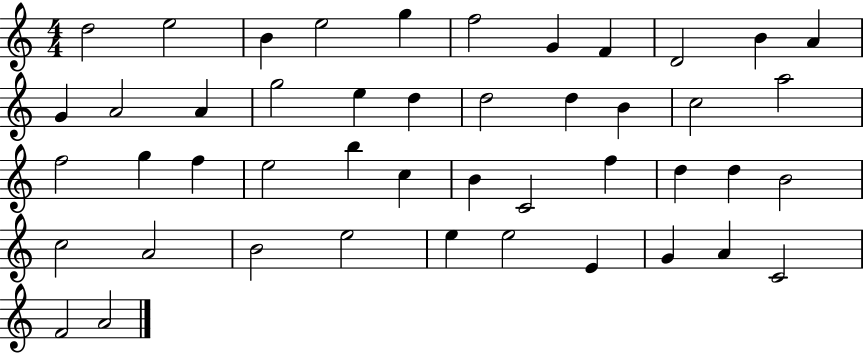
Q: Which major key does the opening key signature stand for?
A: C major